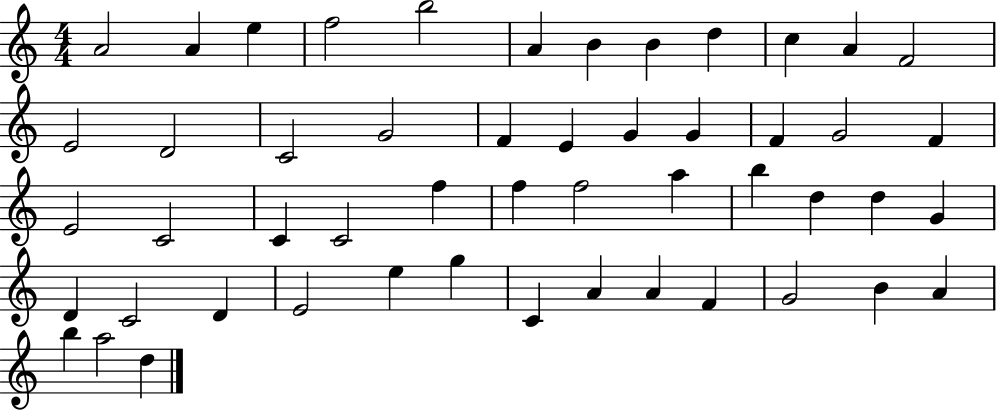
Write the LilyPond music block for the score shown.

{
  \clef treble
  \numericTimeSignature
  \time 4/4
  \key c \major
  a'2 a'4 e''4 | f''2 b''2 | a'4 b'4 b'4 d''4 | c''4 a'4 f'2 | \break e'2 d'2 | c'2 g'2 | f'4 e'4 g'4 g'4 | f'4 g'2 f'4 | \break e'2 c'2 | c'4 c'2 f''4 | f''4 f''2 a''4 | b''4 d''4 d''4 g'4 | \break d'4 c'2 d'4 | e'2 e''4 g''4 | c'4 a'4 a'4 f'4 | g'2 b'4 a'4 | \break b''4 a''2 d''4 | \bar "|."
}